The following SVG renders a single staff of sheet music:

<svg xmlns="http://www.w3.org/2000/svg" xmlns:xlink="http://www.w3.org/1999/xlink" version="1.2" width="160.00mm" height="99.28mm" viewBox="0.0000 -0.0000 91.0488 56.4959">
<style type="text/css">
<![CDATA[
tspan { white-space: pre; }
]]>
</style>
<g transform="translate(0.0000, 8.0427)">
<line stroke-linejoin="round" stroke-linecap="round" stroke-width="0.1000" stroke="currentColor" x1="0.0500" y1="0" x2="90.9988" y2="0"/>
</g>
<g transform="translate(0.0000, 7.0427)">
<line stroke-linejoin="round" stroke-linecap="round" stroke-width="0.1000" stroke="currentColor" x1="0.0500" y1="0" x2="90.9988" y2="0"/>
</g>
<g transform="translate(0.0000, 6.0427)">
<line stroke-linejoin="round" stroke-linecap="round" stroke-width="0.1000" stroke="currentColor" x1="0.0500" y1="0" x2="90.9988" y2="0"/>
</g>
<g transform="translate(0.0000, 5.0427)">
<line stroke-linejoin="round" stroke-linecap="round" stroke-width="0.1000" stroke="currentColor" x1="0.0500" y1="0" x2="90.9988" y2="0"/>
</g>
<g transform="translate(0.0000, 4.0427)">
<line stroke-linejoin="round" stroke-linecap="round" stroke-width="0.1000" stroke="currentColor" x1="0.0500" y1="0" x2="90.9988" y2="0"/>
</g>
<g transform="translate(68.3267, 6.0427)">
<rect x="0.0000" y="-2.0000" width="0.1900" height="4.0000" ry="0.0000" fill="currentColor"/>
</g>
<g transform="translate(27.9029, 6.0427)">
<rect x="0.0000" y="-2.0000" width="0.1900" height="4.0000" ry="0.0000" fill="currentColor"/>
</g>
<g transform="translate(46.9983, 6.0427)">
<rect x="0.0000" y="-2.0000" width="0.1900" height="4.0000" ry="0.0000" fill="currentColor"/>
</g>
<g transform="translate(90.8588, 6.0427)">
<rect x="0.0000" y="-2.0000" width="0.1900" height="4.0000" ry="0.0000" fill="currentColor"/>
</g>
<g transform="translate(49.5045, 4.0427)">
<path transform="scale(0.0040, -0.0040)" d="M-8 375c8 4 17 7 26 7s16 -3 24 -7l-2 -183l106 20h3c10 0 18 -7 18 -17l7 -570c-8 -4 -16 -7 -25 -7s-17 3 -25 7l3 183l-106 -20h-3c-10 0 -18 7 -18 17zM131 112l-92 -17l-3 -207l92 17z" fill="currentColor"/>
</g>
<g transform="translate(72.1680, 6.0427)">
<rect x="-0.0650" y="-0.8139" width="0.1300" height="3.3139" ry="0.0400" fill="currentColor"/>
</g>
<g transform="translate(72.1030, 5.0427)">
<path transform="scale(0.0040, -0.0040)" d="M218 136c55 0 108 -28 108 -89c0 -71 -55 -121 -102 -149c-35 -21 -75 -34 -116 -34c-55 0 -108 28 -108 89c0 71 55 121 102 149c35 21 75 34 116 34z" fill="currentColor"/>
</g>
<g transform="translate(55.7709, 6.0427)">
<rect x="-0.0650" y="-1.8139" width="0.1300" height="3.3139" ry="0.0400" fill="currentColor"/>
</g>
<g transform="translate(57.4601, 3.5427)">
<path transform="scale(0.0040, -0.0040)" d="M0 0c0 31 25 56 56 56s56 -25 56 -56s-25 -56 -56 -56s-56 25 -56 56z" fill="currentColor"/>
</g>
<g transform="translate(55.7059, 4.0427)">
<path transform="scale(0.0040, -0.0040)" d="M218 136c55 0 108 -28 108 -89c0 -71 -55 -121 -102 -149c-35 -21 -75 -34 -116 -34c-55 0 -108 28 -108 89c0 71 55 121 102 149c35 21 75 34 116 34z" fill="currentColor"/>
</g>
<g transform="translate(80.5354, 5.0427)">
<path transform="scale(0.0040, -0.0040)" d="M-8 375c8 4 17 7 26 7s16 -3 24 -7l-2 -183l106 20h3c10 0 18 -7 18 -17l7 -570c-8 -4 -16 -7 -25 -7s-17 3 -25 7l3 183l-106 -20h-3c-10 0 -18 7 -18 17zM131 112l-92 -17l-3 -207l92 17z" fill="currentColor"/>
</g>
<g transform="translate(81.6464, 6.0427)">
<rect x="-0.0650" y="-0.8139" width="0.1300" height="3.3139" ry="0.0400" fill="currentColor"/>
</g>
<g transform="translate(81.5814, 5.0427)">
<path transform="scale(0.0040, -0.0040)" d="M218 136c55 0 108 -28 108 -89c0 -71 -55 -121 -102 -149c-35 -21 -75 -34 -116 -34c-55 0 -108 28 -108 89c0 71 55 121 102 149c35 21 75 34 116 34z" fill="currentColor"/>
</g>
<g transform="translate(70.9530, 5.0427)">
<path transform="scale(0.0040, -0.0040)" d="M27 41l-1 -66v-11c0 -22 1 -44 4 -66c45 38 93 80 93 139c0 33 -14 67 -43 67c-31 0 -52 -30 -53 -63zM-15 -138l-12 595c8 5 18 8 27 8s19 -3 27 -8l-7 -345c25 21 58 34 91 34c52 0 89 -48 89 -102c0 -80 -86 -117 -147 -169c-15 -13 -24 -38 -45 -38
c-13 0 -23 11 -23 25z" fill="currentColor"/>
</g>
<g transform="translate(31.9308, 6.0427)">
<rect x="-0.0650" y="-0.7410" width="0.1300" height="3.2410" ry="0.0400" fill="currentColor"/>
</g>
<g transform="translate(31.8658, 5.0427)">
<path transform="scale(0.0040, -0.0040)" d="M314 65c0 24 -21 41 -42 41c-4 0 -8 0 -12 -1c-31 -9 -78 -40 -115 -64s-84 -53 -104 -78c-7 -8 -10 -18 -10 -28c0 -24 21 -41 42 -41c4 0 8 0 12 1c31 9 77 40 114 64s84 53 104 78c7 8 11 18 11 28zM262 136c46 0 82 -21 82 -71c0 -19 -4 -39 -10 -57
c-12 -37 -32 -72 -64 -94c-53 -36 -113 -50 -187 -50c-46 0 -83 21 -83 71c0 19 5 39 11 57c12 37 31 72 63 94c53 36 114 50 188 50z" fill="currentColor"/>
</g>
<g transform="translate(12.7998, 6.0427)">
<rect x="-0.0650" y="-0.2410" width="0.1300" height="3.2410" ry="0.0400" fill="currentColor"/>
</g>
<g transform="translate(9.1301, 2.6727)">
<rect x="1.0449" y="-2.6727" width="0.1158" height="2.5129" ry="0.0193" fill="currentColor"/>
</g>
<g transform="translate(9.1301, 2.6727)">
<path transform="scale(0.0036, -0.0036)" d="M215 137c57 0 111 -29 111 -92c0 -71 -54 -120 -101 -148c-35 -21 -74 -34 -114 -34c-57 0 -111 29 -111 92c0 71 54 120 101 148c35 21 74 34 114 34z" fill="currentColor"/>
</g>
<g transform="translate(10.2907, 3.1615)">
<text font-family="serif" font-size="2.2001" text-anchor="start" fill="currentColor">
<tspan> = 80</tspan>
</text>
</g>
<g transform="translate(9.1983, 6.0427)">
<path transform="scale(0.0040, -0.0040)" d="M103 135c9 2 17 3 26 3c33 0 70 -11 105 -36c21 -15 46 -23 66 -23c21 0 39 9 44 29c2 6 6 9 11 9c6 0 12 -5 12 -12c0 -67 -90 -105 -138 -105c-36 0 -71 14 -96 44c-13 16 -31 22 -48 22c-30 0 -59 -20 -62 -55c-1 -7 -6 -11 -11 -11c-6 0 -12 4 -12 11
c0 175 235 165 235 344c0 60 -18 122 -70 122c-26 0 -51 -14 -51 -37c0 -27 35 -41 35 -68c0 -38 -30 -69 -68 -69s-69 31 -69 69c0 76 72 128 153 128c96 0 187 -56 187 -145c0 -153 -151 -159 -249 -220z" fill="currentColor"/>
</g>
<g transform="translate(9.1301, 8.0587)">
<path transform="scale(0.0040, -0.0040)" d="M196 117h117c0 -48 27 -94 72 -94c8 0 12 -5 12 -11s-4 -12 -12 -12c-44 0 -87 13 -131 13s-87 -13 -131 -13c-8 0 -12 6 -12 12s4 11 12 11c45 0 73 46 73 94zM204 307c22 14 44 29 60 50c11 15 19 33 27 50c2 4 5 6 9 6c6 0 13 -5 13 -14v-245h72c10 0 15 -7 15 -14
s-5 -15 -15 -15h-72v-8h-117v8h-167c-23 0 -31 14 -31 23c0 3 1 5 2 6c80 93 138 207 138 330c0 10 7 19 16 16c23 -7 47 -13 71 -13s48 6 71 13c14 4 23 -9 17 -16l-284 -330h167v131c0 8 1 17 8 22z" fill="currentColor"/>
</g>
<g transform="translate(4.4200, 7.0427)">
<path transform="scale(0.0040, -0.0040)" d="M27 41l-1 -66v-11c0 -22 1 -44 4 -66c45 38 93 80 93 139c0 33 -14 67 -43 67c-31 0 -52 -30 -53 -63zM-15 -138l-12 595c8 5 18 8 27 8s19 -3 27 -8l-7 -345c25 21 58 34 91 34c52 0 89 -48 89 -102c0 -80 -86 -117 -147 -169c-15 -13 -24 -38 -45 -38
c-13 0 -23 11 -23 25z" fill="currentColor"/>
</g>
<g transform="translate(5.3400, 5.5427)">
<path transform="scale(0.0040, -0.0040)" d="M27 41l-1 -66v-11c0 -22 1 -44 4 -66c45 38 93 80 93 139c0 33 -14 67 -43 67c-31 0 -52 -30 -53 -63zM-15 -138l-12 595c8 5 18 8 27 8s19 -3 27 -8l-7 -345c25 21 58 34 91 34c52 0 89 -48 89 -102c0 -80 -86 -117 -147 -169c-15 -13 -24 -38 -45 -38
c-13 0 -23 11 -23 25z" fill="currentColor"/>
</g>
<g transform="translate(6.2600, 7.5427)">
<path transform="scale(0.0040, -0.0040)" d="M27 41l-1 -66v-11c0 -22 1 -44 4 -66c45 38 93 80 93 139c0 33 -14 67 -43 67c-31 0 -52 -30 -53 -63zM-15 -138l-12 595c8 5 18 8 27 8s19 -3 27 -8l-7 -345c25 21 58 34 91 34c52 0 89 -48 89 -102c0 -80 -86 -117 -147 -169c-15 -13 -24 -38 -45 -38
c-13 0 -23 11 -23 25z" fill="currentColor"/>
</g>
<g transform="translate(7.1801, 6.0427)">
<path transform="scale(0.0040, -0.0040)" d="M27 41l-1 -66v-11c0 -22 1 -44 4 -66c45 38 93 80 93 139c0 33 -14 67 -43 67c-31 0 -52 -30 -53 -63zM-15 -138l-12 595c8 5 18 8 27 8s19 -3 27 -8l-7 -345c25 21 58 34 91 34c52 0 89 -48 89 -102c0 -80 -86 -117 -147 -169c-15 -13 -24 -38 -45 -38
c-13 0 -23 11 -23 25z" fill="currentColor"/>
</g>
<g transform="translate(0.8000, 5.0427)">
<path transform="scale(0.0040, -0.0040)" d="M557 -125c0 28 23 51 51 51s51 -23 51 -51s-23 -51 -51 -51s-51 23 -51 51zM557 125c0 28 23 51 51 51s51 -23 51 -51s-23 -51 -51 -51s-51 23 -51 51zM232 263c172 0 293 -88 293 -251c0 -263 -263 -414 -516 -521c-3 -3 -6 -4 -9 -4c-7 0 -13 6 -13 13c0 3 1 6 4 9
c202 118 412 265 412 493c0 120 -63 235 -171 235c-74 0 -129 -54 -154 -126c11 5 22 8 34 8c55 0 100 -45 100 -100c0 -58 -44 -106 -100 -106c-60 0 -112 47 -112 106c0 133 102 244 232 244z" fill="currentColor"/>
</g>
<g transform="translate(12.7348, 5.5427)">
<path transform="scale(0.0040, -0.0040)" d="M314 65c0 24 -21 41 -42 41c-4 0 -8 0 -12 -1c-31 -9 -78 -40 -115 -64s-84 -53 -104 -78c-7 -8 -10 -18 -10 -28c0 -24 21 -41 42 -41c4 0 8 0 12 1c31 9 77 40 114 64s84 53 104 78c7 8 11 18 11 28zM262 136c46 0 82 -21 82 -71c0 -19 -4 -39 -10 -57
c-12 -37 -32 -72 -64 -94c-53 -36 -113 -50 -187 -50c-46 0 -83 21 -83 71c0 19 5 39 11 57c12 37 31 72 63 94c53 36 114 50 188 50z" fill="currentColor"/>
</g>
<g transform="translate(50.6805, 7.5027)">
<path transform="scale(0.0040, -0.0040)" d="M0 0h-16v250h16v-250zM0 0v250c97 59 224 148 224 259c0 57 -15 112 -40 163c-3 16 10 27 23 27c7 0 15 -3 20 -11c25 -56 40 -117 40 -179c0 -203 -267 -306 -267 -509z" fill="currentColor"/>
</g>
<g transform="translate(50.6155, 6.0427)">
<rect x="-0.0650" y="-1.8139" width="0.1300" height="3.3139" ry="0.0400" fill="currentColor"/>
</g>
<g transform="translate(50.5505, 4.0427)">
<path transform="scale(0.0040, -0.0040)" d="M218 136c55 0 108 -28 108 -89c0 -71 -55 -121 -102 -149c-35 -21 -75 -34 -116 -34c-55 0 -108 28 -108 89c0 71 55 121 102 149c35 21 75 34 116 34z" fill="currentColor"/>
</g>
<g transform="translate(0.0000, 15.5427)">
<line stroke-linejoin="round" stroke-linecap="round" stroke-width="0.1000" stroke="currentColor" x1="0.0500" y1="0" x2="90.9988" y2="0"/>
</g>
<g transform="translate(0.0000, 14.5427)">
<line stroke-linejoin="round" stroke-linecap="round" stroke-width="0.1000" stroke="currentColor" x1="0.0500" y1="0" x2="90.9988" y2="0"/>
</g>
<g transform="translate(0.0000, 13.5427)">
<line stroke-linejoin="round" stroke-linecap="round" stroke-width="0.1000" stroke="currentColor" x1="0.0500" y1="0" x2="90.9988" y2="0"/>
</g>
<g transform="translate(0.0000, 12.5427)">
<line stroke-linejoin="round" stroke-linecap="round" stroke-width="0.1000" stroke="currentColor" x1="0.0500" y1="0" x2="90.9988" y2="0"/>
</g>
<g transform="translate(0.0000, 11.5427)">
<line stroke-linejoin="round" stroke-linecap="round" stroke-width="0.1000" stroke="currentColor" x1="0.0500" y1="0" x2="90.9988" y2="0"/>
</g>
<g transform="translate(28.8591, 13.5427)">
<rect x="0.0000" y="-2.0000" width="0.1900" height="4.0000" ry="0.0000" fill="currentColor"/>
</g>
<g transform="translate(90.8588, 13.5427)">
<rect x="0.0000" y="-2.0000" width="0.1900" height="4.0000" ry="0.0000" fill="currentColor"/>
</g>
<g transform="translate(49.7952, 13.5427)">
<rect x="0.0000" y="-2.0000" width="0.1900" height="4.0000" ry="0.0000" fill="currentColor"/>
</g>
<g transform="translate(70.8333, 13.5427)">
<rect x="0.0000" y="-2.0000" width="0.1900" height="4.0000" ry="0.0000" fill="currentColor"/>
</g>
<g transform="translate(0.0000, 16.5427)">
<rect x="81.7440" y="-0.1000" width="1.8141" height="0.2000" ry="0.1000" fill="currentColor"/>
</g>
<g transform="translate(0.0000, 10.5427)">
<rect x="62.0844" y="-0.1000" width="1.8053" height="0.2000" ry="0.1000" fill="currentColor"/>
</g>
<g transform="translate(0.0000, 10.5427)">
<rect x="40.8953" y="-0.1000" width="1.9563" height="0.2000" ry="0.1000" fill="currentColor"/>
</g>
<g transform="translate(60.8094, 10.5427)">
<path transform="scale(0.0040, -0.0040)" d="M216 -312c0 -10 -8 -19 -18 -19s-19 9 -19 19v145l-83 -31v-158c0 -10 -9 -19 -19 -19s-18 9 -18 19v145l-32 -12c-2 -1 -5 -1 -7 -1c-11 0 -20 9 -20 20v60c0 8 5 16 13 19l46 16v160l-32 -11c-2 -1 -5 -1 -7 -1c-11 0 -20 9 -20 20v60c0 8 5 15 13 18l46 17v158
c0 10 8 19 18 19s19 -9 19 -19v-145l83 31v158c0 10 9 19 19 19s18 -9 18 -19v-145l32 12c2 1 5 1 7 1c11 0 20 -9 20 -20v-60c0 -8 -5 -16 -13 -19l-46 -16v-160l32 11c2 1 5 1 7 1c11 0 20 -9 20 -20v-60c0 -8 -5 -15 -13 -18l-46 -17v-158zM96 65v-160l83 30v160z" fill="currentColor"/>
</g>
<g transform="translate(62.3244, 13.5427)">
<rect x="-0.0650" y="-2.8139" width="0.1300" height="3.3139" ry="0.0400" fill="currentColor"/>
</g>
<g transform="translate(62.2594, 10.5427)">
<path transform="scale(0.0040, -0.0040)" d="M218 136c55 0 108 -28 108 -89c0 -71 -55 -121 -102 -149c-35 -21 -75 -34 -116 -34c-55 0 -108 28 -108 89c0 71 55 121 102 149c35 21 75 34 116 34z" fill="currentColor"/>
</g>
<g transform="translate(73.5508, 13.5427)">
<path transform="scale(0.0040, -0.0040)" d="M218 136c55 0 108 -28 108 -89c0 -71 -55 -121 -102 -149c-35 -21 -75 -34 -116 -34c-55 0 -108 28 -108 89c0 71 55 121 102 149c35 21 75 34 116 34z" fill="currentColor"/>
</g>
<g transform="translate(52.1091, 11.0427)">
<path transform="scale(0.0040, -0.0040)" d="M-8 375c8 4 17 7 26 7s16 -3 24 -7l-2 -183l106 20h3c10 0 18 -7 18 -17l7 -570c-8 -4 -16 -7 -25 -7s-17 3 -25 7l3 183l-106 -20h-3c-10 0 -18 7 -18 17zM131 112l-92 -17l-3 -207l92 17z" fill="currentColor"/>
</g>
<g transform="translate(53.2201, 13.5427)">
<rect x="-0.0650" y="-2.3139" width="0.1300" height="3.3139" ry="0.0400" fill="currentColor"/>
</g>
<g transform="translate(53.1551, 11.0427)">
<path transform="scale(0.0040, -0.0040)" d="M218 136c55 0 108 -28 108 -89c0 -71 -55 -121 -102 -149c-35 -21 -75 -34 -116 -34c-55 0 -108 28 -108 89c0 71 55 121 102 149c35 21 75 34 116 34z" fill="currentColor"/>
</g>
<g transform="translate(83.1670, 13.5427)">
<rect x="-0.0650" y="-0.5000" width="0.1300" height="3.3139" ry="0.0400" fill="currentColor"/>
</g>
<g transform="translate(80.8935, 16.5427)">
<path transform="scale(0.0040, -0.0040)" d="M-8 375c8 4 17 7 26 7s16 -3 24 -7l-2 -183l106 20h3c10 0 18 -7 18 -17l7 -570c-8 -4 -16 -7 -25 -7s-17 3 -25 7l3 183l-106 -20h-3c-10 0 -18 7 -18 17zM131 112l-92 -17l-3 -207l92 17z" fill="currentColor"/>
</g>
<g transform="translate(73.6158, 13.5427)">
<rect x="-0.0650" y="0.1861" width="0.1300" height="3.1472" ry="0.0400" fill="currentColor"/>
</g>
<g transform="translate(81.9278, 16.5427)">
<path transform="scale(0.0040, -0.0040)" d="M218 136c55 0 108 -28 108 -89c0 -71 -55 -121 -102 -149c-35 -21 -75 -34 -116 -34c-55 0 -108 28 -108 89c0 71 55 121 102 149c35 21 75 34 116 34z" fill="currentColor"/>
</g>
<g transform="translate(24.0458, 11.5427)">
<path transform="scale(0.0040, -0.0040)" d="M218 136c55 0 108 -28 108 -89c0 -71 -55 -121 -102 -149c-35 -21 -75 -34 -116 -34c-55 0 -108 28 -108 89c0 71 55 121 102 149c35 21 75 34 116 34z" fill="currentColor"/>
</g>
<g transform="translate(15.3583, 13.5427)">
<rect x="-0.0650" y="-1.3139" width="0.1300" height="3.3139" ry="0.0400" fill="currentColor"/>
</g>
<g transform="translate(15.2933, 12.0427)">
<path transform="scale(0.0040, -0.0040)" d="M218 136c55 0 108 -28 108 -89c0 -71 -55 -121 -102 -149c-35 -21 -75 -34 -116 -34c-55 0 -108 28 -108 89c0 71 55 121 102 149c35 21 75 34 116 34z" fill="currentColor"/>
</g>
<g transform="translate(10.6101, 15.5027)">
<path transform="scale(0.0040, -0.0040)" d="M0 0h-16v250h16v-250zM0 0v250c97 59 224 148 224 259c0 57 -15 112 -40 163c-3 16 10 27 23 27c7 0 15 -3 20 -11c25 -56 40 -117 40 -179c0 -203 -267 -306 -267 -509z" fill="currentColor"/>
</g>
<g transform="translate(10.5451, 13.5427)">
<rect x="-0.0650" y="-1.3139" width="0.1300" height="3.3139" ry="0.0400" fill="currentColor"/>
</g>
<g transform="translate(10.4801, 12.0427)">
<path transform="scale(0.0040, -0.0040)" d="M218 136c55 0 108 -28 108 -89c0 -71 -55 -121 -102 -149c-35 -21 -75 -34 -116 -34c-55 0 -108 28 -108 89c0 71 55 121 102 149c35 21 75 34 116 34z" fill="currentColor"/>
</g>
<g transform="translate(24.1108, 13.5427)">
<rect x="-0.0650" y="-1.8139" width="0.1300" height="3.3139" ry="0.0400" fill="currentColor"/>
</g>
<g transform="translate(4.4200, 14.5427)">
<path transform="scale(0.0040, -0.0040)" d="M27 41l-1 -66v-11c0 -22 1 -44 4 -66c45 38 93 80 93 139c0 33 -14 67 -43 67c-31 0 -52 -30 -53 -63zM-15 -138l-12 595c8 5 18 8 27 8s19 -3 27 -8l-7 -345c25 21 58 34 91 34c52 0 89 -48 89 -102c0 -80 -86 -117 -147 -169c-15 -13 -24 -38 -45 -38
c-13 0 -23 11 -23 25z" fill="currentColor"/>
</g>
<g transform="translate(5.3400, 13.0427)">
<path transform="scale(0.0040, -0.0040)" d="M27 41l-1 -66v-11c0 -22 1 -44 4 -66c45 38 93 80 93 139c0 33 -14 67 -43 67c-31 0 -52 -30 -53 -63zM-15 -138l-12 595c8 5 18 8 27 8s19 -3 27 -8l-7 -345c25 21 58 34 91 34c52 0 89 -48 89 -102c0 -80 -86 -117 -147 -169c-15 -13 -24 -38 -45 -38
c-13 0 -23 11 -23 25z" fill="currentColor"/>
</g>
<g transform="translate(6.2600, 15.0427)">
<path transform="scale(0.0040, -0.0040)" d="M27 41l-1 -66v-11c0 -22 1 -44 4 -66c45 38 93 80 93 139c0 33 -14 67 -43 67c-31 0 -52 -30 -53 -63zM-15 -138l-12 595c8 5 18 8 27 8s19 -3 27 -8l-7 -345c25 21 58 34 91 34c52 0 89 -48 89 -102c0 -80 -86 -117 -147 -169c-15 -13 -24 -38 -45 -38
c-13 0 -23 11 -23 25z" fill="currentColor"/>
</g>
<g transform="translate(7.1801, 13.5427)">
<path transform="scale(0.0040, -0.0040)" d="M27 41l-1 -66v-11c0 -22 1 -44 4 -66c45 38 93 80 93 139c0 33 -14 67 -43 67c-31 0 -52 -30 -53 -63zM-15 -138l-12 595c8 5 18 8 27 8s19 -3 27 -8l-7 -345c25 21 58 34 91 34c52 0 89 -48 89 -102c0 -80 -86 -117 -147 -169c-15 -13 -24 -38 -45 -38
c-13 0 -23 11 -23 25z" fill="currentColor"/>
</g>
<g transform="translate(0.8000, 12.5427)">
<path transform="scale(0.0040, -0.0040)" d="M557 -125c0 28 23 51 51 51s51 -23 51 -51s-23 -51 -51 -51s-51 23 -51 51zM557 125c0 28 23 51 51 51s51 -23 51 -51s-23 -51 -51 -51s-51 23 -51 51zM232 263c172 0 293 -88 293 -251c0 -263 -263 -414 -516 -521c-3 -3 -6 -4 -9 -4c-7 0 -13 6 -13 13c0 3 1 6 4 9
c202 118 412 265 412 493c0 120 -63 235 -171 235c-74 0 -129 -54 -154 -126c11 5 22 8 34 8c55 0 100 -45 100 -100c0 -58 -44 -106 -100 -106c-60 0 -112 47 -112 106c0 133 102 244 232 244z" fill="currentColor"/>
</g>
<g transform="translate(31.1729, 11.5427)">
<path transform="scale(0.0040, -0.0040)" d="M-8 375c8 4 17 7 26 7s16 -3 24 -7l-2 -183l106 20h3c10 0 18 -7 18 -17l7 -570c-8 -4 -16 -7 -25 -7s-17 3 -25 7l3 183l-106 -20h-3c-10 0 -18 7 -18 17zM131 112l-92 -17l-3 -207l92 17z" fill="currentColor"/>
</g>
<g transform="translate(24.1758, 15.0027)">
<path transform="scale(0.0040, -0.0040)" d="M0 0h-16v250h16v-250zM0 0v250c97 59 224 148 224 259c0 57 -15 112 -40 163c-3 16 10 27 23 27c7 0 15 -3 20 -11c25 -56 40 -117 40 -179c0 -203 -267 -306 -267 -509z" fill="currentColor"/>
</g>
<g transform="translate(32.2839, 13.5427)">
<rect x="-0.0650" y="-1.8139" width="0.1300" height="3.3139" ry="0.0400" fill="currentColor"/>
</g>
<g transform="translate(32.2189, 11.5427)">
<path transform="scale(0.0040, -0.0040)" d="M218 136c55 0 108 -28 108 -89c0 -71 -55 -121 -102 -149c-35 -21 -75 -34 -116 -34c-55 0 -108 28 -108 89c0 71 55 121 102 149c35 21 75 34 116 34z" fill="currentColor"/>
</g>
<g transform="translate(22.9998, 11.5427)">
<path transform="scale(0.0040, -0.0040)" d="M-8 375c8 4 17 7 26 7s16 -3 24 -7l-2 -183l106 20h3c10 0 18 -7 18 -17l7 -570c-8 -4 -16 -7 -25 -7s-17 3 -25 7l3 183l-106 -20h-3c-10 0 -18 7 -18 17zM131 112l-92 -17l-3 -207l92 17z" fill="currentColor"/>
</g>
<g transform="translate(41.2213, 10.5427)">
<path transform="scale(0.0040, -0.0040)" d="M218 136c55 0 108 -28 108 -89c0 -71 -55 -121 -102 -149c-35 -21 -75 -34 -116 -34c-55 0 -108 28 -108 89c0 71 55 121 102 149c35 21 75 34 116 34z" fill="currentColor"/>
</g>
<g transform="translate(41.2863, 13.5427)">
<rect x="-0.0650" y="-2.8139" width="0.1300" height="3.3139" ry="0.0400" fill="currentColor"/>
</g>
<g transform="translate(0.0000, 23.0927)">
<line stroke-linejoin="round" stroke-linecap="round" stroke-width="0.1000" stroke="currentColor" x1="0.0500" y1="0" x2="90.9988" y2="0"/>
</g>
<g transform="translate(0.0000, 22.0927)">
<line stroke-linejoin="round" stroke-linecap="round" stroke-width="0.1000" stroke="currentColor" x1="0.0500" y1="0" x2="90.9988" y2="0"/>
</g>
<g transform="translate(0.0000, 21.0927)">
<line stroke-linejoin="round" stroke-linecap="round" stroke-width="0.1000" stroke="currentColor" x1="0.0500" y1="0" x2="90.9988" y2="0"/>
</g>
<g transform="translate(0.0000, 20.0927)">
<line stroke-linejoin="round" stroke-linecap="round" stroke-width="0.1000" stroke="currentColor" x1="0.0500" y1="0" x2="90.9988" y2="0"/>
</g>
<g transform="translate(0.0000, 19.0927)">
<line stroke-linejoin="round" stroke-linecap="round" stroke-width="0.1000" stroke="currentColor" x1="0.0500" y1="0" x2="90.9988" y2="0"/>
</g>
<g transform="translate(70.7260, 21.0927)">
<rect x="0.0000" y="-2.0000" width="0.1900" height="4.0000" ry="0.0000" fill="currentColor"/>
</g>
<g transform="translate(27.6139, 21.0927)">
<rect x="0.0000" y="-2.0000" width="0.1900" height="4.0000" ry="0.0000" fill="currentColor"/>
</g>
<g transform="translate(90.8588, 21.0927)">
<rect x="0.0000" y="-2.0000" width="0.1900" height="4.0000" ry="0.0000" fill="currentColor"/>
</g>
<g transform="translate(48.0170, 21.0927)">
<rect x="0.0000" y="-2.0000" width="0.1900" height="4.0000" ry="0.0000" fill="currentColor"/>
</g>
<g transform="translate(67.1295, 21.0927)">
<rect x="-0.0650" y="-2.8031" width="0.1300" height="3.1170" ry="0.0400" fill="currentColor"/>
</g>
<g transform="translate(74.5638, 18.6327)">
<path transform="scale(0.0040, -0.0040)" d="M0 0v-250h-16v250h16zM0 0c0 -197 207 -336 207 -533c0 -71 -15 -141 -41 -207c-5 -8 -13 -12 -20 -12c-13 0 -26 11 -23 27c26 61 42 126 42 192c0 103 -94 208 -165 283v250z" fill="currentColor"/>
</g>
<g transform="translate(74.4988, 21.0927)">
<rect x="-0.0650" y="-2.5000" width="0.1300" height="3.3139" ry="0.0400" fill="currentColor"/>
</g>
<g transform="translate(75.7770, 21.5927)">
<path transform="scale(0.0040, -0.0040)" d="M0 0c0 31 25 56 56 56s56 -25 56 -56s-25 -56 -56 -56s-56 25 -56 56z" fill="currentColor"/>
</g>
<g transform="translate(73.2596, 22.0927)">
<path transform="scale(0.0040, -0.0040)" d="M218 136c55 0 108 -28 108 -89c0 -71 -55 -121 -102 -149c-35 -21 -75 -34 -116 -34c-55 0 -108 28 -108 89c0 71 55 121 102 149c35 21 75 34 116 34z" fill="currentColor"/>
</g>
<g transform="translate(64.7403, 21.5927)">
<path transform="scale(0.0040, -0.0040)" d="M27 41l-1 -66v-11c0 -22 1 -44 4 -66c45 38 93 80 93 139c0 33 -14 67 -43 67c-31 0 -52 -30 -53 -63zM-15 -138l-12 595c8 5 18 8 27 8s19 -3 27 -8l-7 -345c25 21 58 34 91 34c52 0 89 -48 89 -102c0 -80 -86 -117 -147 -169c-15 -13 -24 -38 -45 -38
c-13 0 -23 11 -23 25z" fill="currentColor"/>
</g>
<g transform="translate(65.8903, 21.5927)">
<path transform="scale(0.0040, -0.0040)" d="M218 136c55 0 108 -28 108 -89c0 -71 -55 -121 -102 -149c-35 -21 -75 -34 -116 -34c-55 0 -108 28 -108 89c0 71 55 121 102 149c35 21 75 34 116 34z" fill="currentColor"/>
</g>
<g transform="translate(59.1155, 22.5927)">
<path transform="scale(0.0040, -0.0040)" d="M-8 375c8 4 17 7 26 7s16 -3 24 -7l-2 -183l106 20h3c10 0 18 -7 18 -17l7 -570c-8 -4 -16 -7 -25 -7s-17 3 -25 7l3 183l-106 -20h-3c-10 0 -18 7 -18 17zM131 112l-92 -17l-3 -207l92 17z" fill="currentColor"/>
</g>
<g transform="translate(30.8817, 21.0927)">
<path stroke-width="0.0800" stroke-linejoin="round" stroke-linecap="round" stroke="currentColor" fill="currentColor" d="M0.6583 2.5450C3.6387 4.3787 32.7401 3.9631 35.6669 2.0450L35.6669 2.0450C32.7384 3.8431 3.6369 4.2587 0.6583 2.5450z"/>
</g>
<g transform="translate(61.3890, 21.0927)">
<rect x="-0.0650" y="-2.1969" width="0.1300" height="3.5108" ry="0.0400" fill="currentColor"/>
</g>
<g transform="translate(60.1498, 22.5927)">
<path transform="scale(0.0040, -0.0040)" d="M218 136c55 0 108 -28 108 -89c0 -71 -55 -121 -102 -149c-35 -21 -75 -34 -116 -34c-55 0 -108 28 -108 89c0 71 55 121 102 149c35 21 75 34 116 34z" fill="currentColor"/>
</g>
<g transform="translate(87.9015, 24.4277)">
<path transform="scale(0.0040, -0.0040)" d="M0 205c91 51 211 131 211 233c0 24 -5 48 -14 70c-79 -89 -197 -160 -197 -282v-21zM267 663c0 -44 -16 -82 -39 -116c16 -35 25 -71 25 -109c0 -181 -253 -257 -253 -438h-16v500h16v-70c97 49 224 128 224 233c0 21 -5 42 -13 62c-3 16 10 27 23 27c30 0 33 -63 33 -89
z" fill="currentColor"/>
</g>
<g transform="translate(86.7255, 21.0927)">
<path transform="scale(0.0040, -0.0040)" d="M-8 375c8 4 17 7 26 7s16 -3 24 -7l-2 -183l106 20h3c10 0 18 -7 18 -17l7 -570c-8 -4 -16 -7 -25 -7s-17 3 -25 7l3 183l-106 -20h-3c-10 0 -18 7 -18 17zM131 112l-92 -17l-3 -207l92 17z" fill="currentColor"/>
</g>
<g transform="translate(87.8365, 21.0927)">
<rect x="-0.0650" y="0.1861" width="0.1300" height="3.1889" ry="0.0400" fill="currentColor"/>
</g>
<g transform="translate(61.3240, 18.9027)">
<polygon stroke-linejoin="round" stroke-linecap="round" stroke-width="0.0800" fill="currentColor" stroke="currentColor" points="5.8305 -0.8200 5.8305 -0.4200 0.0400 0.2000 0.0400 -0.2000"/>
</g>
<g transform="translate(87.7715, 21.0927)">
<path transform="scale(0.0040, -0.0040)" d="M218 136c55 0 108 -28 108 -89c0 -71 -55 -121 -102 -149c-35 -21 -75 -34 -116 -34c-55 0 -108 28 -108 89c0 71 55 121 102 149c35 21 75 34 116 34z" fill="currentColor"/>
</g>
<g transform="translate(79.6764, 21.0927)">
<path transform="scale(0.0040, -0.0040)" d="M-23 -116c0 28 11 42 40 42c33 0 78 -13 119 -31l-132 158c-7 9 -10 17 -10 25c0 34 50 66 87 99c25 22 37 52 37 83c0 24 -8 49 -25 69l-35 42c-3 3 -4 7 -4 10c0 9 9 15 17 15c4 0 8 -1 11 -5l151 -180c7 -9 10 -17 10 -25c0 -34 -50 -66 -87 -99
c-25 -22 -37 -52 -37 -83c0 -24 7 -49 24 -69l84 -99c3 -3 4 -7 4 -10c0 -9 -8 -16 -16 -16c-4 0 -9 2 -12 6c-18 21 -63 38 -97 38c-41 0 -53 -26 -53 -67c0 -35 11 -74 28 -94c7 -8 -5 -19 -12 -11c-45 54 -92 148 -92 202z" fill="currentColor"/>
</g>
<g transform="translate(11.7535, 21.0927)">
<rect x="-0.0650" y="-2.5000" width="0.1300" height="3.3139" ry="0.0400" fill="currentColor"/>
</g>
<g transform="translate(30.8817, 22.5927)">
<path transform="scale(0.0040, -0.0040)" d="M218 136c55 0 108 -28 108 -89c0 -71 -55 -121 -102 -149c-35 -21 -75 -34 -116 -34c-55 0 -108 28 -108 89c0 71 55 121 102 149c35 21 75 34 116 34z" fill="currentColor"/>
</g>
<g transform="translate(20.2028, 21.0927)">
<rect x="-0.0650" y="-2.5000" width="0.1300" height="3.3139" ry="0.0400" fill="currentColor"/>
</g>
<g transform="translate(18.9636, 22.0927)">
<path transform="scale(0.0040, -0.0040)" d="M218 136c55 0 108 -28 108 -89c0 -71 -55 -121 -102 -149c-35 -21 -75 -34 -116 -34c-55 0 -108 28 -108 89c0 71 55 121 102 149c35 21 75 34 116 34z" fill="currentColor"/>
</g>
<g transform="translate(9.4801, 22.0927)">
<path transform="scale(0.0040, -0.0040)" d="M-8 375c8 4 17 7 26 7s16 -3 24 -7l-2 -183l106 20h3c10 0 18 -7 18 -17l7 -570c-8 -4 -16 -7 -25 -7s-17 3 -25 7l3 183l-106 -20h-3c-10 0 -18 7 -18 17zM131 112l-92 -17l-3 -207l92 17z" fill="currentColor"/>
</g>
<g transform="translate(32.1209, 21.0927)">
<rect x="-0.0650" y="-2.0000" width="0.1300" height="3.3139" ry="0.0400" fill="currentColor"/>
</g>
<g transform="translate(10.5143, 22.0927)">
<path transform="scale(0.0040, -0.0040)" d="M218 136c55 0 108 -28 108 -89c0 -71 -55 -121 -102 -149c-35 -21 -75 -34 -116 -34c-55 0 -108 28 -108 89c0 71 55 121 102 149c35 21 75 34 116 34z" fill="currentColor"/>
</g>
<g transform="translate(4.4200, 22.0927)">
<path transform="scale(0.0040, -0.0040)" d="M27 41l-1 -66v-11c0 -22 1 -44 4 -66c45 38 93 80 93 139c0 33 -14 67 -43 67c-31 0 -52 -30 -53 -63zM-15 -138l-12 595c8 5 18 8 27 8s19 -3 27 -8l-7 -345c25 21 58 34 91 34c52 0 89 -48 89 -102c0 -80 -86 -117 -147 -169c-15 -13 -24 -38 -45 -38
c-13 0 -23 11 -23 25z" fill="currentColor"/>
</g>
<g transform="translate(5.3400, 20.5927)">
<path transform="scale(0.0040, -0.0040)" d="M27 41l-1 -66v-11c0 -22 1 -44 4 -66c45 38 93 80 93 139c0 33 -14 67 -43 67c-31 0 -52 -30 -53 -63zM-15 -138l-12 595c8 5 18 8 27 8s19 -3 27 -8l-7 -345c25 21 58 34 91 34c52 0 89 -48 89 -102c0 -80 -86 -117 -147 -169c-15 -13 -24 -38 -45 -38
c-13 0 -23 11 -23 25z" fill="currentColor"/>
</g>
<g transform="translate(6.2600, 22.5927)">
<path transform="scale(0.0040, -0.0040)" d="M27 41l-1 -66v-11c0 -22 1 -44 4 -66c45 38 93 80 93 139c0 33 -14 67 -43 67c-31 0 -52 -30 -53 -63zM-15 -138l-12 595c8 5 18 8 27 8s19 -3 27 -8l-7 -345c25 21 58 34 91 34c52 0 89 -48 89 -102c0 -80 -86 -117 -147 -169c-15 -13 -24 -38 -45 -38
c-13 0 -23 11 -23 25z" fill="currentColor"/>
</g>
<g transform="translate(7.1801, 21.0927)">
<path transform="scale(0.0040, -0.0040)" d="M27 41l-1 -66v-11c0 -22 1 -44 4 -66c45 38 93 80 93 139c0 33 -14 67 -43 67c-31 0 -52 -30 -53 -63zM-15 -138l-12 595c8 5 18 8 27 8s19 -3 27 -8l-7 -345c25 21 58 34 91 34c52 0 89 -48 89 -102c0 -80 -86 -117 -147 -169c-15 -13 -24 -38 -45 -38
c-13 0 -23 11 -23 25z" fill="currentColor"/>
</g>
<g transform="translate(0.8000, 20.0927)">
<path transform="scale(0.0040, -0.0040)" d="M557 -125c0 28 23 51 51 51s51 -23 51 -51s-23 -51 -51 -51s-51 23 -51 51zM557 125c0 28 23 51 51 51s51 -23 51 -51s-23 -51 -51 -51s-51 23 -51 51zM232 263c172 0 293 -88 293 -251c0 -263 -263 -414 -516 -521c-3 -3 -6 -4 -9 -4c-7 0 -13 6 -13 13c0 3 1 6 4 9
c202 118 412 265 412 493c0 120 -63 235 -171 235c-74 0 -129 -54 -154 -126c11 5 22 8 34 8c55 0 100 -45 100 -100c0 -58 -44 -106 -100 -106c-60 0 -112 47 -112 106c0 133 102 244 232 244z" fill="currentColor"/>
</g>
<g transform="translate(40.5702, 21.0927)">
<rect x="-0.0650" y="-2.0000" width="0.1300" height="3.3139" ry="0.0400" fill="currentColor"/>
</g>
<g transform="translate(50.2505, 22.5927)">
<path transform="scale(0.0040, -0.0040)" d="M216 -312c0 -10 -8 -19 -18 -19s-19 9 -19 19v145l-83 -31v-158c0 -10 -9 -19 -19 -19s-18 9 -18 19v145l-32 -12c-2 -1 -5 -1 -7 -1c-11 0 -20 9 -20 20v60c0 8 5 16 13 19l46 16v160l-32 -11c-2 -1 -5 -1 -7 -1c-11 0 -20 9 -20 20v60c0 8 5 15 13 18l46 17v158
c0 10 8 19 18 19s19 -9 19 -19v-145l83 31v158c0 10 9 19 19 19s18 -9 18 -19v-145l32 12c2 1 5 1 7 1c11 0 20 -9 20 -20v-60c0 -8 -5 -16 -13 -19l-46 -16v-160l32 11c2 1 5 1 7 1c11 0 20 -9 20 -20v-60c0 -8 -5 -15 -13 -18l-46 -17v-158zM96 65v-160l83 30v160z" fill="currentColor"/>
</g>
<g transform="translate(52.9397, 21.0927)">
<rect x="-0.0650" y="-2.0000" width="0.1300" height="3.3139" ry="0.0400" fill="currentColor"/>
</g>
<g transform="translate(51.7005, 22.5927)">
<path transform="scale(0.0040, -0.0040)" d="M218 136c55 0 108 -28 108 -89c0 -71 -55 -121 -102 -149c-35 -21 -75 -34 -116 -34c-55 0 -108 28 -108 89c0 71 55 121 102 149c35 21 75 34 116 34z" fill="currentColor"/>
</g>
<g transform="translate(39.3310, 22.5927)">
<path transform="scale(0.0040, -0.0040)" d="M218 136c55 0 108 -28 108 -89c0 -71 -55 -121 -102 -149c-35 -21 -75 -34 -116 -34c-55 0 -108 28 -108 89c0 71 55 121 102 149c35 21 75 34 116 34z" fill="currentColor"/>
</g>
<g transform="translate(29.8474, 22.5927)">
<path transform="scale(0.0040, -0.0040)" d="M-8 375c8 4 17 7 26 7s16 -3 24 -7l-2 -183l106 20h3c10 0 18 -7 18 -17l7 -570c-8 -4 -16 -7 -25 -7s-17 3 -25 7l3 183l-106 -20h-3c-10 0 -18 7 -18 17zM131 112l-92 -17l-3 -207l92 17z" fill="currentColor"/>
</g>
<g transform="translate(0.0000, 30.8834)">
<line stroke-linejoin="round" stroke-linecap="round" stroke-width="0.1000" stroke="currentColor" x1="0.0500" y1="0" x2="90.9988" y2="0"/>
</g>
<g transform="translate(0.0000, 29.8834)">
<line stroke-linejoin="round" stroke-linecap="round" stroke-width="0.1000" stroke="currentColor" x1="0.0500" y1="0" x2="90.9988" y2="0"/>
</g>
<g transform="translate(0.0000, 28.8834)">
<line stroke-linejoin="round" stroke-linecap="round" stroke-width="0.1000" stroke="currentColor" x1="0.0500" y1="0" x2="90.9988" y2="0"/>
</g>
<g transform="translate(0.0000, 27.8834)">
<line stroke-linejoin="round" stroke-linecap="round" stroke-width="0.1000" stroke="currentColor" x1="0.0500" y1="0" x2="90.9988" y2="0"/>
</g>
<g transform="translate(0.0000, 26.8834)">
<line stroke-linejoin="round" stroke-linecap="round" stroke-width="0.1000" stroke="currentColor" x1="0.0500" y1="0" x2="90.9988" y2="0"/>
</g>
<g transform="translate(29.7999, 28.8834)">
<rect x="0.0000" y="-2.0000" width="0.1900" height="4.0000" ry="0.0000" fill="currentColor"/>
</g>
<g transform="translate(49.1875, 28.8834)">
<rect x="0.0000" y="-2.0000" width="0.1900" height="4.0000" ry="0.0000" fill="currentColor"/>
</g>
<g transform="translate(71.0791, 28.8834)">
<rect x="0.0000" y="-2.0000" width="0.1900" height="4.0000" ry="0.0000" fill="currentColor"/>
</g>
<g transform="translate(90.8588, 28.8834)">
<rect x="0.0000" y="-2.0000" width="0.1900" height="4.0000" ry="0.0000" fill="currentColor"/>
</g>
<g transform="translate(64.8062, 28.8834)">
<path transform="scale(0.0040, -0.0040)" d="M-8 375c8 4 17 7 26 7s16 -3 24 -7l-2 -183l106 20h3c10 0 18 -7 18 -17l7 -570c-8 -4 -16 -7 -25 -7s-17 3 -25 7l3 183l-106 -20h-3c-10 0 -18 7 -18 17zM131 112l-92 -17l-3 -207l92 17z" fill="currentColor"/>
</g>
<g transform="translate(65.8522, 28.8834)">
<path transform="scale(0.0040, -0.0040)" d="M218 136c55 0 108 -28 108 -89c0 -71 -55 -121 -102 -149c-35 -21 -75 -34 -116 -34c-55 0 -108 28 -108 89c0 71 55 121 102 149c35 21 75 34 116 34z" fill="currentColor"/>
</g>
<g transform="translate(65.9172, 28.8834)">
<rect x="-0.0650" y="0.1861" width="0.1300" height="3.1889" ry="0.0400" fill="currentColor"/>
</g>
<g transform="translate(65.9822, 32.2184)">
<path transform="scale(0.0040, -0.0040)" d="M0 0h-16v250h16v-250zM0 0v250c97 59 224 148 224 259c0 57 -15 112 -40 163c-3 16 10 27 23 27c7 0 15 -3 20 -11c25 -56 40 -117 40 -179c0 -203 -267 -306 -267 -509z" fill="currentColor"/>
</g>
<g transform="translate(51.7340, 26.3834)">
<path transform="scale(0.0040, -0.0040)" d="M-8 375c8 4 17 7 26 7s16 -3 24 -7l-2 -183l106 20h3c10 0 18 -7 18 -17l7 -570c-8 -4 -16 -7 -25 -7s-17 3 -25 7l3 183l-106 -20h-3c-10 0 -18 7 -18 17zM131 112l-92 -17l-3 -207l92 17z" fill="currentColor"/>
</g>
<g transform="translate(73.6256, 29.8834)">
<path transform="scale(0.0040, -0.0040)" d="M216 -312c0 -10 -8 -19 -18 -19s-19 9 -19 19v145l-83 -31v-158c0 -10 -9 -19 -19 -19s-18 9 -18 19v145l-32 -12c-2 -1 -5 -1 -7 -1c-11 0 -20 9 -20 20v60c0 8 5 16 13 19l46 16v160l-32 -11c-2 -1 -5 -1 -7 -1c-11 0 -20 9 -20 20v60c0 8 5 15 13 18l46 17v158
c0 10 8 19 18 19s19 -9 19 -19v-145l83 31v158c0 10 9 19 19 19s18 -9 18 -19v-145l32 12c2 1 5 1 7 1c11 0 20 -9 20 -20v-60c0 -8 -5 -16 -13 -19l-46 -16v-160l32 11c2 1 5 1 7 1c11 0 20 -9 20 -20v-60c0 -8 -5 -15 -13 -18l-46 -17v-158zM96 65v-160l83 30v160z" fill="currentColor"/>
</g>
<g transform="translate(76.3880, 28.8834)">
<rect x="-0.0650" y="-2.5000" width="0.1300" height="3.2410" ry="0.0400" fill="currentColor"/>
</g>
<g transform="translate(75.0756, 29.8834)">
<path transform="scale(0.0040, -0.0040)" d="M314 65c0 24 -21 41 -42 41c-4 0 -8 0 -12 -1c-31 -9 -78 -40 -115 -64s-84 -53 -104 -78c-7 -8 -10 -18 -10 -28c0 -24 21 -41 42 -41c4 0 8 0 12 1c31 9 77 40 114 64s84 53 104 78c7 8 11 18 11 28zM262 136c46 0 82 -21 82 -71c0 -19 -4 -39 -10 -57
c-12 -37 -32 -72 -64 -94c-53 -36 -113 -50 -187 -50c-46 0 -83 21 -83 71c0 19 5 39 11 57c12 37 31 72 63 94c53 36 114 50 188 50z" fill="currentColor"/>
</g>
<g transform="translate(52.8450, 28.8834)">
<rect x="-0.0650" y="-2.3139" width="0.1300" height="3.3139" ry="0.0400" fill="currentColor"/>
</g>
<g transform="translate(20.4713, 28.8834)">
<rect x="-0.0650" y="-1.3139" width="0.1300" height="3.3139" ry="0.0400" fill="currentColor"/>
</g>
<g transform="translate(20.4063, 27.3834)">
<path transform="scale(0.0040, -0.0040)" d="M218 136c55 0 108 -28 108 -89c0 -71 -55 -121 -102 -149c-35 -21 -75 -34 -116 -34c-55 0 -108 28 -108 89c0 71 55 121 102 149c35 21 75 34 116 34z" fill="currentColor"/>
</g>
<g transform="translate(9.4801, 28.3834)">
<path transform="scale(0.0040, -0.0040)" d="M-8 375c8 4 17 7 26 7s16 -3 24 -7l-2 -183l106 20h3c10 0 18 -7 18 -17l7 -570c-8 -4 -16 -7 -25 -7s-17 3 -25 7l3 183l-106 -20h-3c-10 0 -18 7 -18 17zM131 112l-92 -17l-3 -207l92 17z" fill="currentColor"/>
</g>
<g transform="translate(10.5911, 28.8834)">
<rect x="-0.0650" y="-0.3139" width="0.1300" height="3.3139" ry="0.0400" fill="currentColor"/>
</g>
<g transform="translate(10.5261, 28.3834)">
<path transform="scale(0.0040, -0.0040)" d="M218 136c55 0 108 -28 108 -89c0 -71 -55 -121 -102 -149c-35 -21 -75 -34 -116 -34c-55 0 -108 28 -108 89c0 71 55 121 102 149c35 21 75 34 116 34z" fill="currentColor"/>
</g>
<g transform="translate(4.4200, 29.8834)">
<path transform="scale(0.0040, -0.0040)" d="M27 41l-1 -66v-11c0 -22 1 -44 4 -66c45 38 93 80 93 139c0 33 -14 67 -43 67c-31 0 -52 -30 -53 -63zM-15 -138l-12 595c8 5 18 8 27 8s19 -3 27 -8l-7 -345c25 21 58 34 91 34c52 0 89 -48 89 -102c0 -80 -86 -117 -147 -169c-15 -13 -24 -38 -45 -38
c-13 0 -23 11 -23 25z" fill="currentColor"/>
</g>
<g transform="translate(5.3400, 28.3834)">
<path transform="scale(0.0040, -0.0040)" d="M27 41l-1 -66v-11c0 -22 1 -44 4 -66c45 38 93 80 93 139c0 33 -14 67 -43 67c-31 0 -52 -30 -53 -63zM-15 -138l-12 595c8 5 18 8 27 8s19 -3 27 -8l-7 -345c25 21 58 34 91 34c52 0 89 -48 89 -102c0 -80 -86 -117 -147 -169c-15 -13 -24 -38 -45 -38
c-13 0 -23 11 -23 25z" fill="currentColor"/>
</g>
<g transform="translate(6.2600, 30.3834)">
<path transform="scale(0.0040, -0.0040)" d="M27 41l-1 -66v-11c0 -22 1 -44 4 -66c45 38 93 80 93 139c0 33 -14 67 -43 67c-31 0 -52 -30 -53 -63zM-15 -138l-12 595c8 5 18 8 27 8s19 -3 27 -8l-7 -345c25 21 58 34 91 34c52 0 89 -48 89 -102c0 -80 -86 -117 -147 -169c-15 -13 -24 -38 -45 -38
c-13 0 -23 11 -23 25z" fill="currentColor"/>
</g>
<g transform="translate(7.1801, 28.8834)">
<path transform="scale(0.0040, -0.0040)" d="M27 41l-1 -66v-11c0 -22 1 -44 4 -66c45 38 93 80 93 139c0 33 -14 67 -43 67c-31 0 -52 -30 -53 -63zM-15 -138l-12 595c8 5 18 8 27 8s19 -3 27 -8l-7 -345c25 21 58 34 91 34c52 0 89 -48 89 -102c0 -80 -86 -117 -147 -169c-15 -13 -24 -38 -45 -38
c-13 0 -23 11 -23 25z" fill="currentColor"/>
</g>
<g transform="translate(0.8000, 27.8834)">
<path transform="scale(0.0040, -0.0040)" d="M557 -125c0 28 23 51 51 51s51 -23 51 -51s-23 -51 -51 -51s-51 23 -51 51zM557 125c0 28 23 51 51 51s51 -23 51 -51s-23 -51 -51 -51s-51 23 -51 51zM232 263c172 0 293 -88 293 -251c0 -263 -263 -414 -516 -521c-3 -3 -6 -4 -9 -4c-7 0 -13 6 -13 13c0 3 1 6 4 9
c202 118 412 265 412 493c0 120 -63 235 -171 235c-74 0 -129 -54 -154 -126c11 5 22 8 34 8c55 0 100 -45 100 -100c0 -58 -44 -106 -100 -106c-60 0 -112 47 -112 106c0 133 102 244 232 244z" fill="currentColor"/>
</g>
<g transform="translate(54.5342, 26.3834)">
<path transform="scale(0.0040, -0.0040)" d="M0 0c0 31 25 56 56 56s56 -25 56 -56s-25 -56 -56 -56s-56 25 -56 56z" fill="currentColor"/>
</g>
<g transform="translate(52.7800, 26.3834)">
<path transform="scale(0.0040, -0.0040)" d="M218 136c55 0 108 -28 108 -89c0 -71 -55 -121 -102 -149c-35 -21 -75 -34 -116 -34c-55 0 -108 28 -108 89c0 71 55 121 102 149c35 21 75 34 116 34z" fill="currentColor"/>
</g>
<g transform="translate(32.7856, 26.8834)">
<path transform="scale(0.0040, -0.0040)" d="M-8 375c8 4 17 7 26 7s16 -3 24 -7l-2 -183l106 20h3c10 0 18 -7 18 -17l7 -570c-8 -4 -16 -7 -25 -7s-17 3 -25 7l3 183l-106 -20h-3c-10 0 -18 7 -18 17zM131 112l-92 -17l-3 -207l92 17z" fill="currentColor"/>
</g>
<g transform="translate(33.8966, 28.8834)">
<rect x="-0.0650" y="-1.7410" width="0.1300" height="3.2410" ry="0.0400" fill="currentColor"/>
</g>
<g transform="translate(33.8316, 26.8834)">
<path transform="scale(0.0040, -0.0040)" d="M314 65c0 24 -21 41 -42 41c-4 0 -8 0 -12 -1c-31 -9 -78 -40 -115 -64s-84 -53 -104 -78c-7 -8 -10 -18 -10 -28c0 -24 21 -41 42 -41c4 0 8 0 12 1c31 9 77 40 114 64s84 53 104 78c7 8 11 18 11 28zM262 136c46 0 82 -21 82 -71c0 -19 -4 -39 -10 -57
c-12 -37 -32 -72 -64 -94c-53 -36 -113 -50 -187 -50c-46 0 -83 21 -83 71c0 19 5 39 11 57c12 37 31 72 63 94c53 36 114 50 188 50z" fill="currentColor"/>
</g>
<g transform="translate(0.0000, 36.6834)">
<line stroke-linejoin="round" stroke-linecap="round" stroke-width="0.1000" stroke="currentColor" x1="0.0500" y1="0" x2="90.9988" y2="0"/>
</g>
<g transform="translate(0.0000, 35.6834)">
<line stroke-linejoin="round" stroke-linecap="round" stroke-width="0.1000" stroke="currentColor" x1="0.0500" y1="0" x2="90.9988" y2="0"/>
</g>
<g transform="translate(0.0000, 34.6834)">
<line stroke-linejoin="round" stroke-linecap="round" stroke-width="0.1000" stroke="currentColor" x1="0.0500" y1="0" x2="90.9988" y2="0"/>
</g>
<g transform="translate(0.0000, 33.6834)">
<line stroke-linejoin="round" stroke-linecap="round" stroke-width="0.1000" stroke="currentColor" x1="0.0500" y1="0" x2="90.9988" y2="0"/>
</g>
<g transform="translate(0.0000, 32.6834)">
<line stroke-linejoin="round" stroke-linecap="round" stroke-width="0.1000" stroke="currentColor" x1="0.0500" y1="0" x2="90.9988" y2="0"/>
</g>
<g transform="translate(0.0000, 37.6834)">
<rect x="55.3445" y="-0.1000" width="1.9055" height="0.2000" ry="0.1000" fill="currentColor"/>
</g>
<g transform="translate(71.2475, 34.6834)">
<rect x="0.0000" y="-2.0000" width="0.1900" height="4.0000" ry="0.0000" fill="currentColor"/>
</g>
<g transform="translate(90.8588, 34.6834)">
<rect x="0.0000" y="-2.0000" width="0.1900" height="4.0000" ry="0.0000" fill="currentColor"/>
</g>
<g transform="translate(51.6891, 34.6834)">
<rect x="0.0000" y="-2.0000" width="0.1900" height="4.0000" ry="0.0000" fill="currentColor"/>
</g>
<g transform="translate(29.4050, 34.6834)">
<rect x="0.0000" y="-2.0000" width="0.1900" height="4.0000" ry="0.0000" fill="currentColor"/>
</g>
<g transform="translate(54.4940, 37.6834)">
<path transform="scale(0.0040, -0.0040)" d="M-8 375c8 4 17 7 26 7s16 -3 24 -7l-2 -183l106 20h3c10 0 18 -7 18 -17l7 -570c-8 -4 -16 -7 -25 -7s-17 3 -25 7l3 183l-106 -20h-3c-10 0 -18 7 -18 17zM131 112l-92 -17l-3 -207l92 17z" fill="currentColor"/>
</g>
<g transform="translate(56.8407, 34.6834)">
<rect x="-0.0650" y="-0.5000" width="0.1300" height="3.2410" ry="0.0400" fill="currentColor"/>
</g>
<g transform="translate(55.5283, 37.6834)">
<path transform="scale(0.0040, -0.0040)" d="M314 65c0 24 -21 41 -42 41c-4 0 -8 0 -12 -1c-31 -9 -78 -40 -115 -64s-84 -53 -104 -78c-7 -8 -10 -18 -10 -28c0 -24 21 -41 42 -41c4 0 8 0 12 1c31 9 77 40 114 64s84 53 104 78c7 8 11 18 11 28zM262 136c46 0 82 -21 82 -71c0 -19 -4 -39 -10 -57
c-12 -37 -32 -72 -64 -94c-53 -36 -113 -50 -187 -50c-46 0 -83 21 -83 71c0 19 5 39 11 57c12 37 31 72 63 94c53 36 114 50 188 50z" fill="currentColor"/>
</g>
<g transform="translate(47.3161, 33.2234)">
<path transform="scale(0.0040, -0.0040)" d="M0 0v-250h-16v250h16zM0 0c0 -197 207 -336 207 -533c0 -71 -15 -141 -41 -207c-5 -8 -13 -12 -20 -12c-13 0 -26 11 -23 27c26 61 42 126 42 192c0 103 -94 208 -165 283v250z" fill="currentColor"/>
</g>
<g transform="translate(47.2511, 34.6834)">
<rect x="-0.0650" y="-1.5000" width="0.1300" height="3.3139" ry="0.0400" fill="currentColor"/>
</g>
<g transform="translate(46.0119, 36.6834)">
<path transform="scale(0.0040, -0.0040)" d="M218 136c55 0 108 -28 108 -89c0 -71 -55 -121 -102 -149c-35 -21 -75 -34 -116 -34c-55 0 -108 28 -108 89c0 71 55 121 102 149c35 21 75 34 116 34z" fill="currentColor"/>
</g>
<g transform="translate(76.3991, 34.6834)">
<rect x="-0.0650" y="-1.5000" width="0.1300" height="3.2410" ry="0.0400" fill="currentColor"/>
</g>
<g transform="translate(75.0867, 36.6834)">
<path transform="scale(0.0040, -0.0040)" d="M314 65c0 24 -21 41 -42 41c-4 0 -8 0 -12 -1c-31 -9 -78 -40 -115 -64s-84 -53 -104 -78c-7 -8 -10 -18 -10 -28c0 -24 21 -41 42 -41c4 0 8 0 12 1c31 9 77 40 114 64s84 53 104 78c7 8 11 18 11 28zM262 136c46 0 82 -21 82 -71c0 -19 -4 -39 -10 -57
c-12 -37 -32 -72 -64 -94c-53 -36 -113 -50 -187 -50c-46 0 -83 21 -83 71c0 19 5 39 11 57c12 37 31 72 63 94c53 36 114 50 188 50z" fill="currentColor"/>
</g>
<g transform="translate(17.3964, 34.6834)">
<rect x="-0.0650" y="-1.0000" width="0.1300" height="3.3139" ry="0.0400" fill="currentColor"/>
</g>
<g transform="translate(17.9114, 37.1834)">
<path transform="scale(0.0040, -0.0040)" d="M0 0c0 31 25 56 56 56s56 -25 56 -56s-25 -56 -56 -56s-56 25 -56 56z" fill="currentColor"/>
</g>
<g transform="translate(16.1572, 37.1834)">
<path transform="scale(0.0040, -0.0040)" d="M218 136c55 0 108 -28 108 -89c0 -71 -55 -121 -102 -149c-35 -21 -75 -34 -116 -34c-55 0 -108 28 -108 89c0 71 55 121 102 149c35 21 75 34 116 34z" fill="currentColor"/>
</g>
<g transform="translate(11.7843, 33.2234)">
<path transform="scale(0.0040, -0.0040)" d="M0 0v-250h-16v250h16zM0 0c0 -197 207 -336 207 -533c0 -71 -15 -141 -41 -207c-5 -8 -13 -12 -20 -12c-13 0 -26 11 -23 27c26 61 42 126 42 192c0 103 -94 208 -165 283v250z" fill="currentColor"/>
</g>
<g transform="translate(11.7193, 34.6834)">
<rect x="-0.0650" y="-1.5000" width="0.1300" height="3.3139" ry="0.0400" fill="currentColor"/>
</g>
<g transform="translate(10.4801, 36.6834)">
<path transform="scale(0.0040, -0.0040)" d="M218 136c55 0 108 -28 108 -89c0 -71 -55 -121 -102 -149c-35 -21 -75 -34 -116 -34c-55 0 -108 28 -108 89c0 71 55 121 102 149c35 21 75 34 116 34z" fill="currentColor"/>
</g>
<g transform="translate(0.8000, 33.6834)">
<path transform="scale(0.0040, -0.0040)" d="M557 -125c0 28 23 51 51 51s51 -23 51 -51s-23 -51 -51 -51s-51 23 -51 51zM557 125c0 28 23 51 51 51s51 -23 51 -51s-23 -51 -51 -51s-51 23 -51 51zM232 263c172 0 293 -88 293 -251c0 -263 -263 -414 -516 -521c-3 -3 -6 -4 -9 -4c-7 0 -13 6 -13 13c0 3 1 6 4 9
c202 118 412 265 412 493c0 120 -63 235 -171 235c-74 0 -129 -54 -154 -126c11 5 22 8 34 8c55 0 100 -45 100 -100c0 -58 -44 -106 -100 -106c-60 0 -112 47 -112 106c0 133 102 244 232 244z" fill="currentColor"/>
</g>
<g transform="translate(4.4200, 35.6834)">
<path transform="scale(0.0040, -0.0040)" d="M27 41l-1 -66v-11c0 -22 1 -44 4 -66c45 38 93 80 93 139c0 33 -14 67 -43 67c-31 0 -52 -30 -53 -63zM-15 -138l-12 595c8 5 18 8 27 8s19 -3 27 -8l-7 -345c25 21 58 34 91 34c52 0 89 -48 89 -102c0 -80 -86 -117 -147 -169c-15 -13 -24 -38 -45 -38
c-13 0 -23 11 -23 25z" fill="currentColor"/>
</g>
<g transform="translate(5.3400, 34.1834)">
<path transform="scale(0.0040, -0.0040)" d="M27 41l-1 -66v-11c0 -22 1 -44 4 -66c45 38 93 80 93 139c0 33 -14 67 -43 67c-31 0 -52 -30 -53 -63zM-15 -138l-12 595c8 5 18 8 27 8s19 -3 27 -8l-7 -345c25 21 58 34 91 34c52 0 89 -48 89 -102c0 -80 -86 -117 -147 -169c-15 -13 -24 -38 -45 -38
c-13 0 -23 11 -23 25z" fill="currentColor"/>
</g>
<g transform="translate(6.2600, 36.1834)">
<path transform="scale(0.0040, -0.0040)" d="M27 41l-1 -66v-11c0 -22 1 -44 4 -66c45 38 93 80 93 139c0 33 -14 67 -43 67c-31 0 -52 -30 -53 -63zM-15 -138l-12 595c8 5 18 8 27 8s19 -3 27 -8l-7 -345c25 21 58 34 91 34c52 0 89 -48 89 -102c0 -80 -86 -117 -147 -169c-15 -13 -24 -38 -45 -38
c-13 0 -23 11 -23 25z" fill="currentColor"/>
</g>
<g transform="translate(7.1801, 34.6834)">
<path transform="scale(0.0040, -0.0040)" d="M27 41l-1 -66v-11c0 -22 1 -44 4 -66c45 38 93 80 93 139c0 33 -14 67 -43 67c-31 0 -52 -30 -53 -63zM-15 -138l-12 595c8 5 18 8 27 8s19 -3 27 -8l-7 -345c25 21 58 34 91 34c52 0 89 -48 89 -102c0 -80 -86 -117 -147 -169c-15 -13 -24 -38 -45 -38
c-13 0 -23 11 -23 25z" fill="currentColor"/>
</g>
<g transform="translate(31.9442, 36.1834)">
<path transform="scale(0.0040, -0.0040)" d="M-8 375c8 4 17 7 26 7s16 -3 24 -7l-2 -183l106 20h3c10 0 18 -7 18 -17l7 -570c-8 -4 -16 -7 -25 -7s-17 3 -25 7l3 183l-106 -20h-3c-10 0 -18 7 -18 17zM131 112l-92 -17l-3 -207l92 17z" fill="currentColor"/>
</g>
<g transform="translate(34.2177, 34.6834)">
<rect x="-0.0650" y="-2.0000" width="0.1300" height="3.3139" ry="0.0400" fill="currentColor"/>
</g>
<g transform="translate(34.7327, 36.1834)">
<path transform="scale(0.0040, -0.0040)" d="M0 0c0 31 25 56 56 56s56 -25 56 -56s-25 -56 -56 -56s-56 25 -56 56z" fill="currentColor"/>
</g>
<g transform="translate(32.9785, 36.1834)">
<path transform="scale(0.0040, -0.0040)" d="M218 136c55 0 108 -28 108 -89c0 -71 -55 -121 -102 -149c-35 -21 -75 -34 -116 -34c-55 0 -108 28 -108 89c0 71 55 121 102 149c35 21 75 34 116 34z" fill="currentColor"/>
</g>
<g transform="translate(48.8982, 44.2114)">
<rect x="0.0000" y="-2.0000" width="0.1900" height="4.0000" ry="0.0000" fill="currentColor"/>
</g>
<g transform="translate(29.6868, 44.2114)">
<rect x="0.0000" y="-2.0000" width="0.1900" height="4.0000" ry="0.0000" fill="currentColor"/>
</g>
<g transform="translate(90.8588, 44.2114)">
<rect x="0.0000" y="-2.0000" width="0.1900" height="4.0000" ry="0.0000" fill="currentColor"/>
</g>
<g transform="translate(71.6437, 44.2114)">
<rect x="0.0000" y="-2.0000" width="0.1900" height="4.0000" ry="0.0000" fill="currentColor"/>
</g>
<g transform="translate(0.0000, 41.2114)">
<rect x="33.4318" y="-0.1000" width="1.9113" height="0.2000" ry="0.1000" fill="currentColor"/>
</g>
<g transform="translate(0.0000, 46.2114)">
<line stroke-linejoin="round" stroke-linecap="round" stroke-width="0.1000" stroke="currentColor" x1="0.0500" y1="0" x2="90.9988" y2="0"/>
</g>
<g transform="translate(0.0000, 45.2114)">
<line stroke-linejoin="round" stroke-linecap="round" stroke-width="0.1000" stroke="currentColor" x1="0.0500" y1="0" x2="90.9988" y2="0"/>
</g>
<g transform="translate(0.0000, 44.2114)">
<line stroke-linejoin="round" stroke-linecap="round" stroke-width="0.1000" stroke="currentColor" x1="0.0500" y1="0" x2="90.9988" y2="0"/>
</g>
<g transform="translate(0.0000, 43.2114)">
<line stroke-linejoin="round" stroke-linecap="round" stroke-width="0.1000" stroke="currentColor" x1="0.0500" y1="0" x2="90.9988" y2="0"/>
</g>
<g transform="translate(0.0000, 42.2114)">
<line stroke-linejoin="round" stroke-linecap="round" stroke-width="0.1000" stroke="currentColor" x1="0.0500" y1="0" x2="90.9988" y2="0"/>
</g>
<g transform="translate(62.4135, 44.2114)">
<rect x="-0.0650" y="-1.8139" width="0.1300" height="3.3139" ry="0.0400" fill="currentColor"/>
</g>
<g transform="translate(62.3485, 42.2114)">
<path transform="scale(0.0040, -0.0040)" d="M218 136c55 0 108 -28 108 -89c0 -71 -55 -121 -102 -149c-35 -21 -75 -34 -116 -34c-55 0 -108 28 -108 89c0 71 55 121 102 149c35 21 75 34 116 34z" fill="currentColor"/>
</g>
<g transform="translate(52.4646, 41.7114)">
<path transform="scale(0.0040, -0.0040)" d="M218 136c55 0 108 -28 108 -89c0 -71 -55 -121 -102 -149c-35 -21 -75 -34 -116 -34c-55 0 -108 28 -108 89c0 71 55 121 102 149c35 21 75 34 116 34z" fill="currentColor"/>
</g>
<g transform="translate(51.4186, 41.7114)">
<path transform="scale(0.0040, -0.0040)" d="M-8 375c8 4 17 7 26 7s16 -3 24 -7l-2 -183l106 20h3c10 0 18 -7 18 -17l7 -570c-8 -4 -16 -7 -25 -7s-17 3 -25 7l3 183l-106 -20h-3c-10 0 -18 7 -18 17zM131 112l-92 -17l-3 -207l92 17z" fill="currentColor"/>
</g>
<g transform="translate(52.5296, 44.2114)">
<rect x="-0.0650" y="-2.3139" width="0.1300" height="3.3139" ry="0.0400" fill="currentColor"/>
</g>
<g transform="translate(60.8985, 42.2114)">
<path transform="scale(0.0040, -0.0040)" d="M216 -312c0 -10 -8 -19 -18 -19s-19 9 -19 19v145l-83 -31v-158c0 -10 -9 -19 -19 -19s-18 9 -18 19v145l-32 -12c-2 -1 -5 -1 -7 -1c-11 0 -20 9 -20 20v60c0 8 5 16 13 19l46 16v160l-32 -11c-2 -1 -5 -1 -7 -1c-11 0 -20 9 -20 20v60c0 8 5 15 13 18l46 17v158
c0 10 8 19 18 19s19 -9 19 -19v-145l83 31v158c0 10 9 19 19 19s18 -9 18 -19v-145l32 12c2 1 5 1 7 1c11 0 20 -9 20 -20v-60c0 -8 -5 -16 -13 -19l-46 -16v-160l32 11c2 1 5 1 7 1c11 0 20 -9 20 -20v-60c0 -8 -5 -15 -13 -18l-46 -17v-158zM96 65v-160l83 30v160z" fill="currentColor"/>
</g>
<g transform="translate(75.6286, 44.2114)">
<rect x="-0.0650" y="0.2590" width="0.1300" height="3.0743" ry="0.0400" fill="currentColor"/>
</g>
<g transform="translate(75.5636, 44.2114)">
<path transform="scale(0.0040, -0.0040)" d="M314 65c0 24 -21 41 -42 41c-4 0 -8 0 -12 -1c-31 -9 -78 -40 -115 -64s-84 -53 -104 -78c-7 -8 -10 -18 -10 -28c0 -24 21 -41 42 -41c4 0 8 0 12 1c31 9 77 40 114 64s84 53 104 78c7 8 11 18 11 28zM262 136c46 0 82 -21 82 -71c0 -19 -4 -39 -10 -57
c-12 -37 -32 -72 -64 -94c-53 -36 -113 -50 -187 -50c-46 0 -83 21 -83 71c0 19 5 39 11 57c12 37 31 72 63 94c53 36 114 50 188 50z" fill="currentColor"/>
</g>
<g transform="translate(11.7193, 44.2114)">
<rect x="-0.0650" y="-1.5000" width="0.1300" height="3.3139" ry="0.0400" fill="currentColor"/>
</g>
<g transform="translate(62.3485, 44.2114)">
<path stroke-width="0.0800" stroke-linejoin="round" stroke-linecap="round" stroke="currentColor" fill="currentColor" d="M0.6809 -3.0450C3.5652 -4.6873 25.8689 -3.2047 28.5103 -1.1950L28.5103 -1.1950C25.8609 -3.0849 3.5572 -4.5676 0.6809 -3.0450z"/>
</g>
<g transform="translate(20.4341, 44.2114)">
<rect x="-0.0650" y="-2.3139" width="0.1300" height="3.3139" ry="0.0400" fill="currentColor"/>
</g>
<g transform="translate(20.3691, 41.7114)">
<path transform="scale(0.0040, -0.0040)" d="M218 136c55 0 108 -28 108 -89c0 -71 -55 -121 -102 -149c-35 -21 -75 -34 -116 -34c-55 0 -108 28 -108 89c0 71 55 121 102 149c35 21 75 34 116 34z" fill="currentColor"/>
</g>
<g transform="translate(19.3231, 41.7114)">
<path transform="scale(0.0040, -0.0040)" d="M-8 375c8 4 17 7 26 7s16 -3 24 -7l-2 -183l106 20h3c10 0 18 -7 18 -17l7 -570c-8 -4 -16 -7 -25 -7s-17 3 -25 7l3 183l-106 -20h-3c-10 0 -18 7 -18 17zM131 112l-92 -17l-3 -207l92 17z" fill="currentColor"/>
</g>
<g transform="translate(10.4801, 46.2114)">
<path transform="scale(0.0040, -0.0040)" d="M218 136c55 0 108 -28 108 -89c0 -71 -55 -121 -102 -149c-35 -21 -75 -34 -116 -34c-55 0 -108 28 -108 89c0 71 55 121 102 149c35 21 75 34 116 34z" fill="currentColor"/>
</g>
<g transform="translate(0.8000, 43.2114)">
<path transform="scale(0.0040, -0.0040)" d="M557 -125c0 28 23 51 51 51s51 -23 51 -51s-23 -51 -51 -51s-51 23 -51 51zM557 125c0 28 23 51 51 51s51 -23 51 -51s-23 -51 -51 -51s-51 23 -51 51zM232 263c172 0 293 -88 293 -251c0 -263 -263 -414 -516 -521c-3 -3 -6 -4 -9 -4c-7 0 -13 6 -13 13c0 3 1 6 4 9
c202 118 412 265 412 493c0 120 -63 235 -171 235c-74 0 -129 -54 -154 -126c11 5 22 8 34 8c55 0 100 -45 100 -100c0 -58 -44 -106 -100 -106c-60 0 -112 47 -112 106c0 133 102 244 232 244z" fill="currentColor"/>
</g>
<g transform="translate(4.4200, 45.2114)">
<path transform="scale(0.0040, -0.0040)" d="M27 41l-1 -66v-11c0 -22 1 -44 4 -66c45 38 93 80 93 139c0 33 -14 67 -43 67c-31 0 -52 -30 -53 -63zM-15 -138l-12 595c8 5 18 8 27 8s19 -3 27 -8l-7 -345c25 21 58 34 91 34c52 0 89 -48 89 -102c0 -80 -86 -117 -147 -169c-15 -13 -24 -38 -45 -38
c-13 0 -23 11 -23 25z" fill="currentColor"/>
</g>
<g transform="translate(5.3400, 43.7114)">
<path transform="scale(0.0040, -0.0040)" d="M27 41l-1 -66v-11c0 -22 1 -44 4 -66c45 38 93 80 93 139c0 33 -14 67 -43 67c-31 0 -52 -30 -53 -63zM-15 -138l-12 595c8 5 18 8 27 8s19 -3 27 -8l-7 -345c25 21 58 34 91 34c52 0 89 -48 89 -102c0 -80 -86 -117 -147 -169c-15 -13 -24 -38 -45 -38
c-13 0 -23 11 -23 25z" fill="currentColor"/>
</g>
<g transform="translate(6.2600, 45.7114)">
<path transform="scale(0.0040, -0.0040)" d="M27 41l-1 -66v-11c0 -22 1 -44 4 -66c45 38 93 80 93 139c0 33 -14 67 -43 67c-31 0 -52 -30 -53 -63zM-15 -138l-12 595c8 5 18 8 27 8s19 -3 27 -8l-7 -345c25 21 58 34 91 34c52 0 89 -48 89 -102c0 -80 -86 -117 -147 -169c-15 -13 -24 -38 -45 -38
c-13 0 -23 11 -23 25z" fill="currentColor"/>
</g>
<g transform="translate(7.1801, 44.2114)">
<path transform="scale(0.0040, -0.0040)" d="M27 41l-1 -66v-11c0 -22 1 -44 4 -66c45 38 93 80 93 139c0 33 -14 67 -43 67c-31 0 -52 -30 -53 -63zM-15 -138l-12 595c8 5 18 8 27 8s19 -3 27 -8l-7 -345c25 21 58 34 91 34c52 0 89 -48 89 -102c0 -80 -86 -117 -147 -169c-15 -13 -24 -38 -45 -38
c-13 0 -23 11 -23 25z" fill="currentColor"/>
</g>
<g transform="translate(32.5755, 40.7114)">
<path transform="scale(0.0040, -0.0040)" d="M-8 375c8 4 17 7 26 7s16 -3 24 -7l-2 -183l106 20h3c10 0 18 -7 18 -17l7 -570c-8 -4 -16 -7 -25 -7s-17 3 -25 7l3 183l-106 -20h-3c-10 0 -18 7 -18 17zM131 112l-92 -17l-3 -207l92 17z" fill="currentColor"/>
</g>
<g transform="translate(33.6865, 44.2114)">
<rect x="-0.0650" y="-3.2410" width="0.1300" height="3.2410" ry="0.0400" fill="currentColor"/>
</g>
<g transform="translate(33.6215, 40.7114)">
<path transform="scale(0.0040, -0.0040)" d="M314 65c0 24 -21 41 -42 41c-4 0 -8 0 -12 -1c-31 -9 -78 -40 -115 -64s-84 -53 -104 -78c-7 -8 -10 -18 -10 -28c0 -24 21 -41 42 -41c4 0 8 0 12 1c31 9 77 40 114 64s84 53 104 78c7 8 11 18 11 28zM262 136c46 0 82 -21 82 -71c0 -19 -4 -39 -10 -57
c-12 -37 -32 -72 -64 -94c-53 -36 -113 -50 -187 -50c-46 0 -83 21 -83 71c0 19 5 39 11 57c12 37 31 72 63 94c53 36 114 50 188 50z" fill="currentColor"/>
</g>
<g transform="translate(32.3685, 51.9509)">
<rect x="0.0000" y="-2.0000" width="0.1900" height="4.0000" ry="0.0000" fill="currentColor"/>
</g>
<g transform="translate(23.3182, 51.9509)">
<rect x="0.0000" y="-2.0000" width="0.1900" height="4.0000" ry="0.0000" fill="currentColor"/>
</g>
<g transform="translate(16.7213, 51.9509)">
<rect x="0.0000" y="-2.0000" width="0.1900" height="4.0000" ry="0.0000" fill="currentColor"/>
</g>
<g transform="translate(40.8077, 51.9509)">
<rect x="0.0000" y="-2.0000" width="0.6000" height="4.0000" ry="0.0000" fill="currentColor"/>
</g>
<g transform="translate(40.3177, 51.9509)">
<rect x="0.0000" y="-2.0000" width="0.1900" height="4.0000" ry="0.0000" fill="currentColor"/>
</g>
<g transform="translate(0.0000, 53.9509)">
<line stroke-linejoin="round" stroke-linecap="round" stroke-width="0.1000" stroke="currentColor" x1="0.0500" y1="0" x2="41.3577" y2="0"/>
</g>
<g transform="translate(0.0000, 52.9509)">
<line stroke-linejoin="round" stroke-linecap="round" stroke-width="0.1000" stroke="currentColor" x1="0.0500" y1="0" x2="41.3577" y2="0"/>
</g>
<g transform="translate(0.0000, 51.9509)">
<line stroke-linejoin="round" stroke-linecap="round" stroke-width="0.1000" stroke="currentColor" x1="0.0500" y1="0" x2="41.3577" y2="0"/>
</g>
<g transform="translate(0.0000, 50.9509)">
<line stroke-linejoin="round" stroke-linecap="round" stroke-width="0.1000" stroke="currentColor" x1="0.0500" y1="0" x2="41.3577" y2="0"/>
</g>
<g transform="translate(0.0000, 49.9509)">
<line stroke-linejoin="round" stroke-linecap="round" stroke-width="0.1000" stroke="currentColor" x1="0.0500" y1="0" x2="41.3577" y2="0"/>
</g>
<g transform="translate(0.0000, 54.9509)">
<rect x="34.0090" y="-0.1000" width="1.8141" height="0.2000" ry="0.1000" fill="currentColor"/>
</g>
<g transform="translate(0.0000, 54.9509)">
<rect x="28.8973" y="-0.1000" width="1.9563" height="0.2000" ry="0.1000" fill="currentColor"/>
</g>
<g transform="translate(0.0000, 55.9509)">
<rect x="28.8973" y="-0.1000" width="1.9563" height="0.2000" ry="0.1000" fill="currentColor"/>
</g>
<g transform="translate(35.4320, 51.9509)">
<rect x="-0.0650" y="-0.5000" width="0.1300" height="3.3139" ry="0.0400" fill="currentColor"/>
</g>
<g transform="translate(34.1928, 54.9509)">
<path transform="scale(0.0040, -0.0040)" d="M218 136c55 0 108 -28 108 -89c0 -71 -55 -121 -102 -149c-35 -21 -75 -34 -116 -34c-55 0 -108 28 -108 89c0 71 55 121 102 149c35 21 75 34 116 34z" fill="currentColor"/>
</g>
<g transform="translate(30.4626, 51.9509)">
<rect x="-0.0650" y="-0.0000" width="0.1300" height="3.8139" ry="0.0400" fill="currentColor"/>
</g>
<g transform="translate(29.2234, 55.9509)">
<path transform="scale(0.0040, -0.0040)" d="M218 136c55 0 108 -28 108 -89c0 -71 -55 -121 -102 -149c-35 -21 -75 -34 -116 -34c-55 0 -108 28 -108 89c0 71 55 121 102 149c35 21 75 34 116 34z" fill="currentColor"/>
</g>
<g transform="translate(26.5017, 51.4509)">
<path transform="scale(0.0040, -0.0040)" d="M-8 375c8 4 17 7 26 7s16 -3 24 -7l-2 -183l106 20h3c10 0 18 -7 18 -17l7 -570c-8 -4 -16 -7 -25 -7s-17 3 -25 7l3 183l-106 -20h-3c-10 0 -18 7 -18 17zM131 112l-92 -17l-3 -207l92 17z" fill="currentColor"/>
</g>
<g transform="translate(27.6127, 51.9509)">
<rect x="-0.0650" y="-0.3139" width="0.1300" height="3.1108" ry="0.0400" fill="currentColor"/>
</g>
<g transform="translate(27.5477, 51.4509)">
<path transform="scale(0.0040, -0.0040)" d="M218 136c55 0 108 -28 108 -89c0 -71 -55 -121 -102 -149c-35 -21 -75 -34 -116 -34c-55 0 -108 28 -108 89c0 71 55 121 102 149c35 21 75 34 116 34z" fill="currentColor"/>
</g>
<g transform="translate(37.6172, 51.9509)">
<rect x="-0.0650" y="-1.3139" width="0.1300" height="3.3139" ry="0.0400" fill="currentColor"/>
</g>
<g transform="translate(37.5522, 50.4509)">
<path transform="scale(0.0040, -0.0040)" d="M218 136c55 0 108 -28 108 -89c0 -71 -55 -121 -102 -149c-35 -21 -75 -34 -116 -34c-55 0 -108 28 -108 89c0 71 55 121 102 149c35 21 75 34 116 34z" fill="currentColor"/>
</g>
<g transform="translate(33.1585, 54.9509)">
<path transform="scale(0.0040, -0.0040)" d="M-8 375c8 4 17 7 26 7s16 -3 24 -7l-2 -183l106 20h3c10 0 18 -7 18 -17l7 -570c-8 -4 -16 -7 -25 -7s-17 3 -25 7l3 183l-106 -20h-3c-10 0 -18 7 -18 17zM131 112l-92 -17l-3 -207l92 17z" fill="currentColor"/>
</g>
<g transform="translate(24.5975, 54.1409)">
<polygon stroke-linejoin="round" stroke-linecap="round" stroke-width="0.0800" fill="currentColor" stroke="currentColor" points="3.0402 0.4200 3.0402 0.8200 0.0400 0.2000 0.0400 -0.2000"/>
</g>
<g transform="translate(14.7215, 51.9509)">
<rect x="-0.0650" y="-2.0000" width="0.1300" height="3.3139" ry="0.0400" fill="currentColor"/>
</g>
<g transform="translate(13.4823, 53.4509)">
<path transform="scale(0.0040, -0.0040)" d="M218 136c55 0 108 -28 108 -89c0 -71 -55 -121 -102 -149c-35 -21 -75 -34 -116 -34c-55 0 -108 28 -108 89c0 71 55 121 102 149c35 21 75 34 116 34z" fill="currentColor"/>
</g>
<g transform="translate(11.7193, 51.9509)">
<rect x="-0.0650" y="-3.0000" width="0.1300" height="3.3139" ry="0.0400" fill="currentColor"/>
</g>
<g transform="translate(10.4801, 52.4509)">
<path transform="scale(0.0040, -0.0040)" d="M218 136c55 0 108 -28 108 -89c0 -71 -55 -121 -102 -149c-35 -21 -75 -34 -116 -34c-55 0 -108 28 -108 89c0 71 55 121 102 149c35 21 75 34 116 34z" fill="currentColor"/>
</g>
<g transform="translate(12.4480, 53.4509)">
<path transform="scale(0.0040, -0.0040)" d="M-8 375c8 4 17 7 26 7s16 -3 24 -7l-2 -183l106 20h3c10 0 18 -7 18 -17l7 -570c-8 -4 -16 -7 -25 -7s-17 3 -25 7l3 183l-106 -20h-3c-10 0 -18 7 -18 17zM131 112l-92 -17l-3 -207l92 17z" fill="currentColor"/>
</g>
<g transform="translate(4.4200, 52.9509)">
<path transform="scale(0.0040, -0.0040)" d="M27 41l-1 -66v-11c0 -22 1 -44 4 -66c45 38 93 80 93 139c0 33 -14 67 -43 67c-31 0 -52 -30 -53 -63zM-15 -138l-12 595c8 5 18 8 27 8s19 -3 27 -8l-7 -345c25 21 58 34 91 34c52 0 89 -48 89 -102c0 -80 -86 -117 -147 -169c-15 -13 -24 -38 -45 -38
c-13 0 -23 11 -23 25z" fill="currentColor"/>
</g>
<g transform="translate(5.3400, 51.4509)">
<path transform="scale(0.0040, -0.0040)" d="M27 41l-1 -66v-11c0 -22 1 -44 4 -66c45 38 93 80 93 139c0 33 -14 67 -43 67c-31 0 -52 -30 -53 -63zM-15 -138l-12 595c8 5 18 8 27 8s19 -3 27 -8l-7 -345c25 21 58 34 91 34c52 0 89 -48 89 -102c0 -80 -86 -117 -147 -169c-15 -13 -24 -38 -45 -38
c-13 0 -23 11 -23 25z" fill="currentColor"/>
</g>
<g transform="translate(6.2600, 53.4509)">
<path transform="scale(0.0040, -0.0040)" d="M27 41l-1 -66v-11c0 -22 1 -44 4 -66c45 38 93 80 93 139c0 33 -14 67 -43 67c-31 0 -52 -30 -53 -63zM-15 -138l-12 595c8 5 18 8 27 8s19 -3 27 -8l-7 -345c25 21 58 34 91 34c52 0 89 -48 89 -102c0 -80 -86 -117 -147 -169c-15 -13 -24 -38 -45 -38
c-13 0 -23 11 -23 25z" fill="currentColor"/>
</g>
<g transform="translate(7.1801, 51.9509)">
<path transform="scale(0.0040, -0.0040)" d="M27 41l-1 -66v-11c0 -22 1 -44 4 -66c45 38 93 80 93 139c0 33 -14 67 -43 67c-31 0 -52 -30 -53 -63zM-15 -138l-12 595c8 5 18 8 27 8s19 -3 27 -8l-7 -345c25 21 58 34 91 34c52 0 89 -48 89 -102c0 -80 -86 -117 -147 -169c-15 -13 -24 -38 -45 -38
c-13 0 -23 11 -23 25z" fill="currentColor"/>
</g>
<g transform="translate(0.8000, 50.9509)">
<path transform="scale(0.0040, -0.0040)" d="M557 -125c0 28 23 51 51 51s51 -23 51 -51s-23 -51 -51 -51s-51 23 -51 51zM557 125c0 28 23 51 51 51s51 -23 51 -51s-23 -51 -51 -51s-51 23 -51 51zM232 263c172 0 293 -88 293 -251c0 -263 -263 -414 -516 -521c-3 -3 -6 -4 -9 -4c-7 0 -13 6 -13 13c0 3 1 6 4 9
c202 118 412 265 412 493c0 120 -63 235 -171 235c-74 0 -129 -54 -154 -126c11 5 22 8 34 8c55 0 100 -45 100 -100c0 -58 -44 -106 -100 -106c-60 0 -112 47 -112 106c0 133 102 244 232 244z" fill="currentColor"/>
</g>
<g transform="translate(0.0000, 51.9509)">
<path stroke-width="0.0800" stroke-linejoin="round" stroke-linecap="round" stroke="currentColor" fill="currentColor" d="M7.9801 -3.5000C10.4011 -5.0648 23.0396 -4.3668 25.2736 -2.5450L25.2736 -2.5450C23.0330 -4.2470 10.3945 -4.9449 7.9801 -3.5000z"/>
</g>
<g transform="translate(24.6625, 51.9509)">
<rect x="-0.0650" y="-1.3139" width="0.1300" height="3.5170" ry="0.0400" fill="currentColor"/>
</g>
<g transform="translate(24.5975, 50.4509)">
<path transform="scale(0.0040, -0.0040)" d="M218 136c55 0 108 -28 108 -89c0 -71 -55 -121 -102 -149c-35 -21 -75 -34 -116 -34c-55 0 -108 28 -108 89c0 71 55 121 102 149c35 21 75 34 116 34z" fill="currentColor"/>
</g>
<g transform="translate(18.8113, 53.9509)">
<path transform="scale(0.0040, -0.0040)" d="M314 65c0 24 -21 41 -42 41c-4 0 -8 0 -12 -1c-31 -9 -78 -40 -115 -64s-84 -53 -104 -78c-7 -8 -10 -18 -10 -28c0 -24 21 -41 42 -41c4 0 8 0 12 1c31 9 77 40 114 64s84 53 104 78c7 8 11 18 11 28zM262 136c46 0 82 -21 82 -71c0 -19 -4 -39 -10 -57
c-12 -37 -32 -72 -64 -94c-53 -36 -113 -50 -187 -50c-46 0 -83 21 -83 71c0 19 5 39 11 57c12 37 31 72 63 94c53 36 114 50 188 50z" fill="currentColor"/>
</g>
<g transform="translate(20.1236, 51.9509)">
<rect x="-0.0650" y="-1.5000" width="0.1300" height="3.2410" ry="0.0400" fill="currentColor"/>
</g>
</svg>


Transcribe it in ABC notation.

X:1
T:
M:2/4
L:1/8
Q:1/4=80
K:Ab clef=bass
E,4 | F,4 | =A, =A,3 | _F,2 =F,2 |
G, G,2 =A, | =A,2 C2 | =B,2 ^C2 | D,2 =E,,2 |
=B,,2 =B,,2 | (=A,,2 =A,,2 | ^A,,2 =A,, _C,) | B,,3/2 z2 =D,/2 |
=E,2 G,2 | =A,4 | =B,3 =D, | ^B,,4 |
G,, F,,3 | =A,,3 G,, | =E,,4 | G,,4 |
G,,2 =B,2 | =D4 | =B,2 (^A,2 | D,4 |
C,2 =A,,2 | G,,4 | G,) =E, C,,2 | =E,,2 G,2 |]